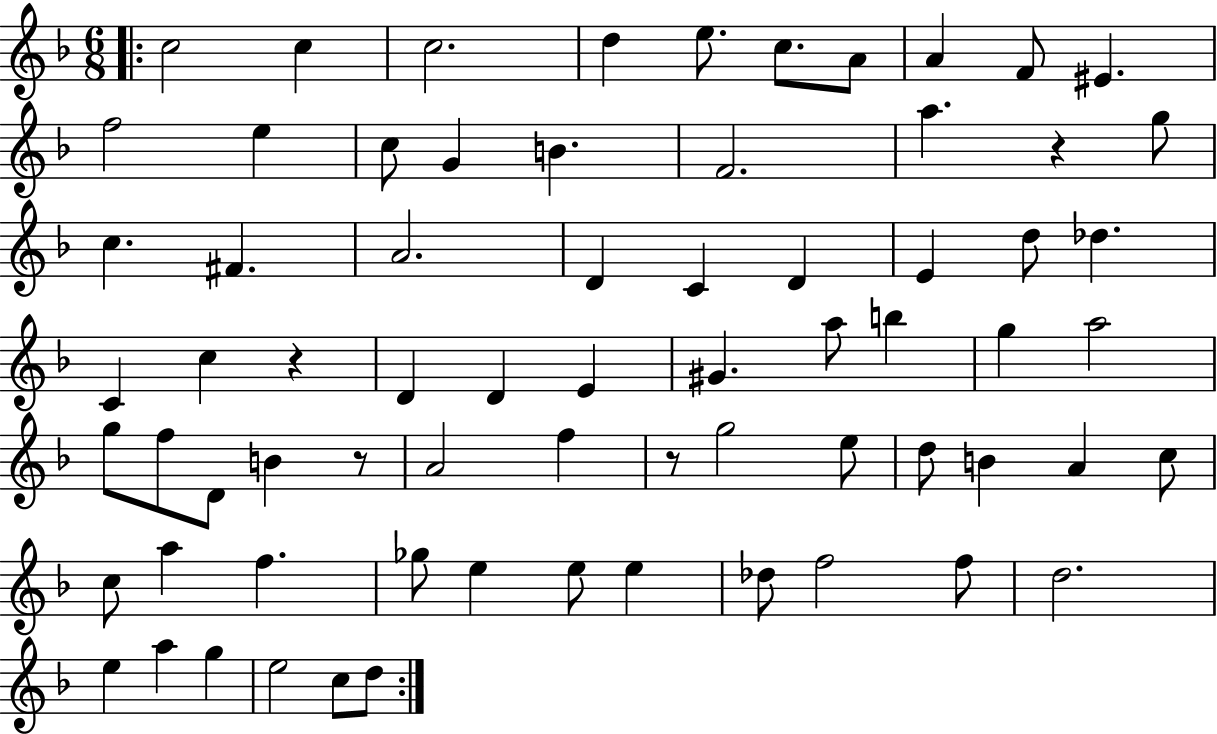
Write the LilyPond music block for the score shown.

{
  \clef treble
  \numericTimeSignature
  \time 6/8
  \key f \major
  \repeat volta 2 { \bar ".|:" c''2 c''4 | c''2. | d''4 e''8. c''8. a'8 | a'4 f'8 eis'4. | \break f''2 e''4 | c''8 g'4 b'4. | f'2. | a''4. r4 g''8 | \break c''4. fis'4. | a'2. | d'4 c'4 d'4 | e'4 d''8 des''4. | \break c'4 c''4 r4 | d'4 d'4 e'4 | gis'4. a''8 b''4 | g''4 a''2 | \break g''8 f''8 d'8 b'4 r8 | a'2 f''4 | r8 g''2 e''8 | d''8 b'4 a'4 c''8 | \break c''8 a''4 f''4. | ges''8 e''4 e''8 e''4 | des''8 f''2 f''8 | d''2. | \break e''4 a''4 g''4 | e''2 c''8 d''8 | }
}